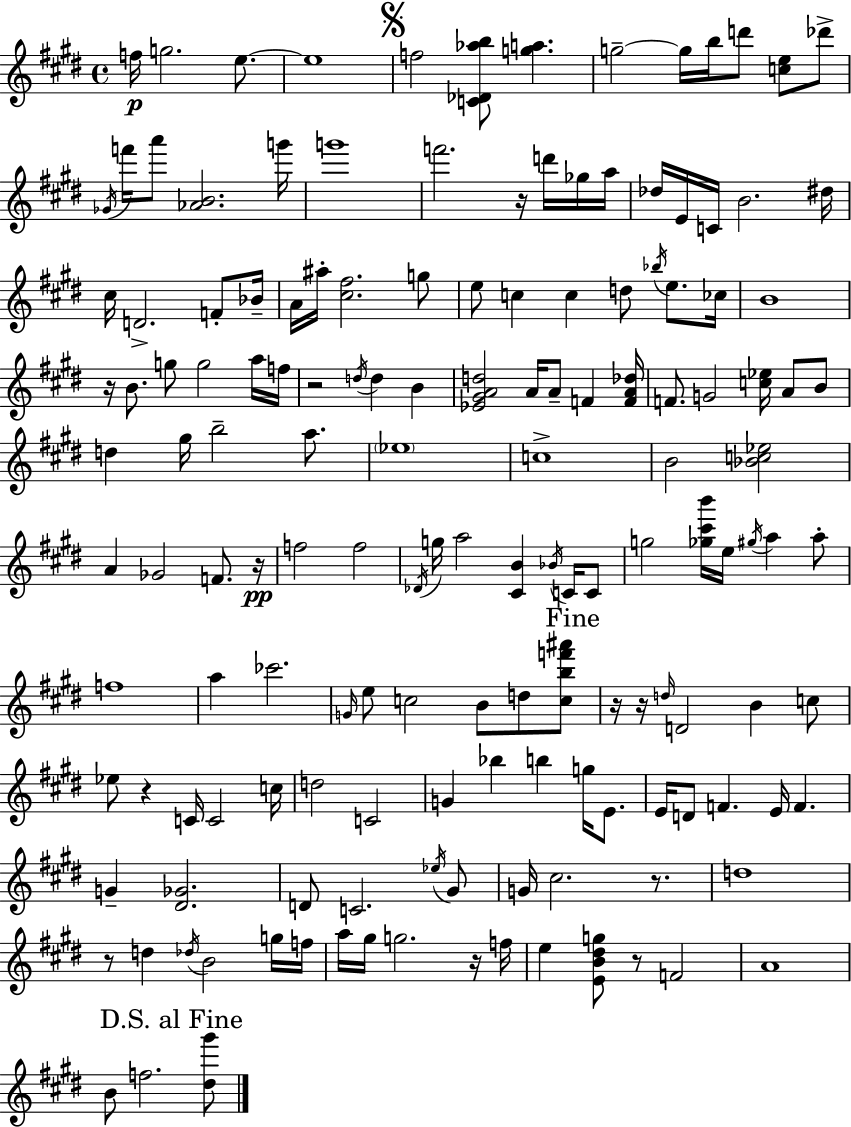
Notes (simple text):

F5/s G5/h. E5/e. E5/w F5/h [C4,Db4,Ab5,B5]/e [G5,A5]/q. G5/h G5/s B5/s D6/e [C5,E5]/e Db6/e {Gb4/s} F6/s A6/e [Ab4,B4]/h. G6/s G6/w F6/h. R/s D6/s Gb5/s A5/s Db5/s E4/s C4/s B4/h. D#5/s C#5/s D4/h. F4/e Bb4/s A4/s A#5/s [C#5,F#5]/h. G5/e E5/e C5/q C5/q D5/e {Bb5/s} E5/e. Cb5/s B4/w R/s B4/e. G5/e G5/h A5/s F5/s R/h {D5/s} D5/q B4/q [Eb4,G#4,A4,D5]/h A4/s A4/e F4/q [F4,A4,Db5]/s F4/e. G4/h [C5,Eb5]/s A4/e B4/e D5/q G#5/s B5/h A5/e. Eb5/w C5/w B4/h [Bb4,C5,Eb5]/h A4/q Gb4/h F4/e. R/s F5/h F5/h {Db4/s} G5/s A5/h [C#4,B4]/q {Bb4/s} C4/s C4/e G5/h [Gb5,C#6,B6]/s E5/s {G#5/s} A5/q A5/e F5/w A5/q Cb6/h. {G4/s} E5/e C5/h B4/e D5/e [C5,B5,F6,A#6]/e R/s R/s {D5/s} D4/h B4/q C5/e Eb5/e R/q C4/s C4/h C5/s D5/h C4/h G4/q Bb5/q B5/q G5/s E4/e. E4/s D4/e F4/q. E4/s F4/q. G4/q [D#4,Gb4]/h. D4/e C4/h. {Eb5/s} G#4/e G4/s C#5/h. R/e. D5/w R/e D5/q {Db5/s} B4/h G5/s F5/s A5/s G#5/s G5/h. R/s F5/s E5/q [E4,B4,D#5,G5]/e R/e F4/h A4/w B4/e F5/h. [D#5,G#6]/e